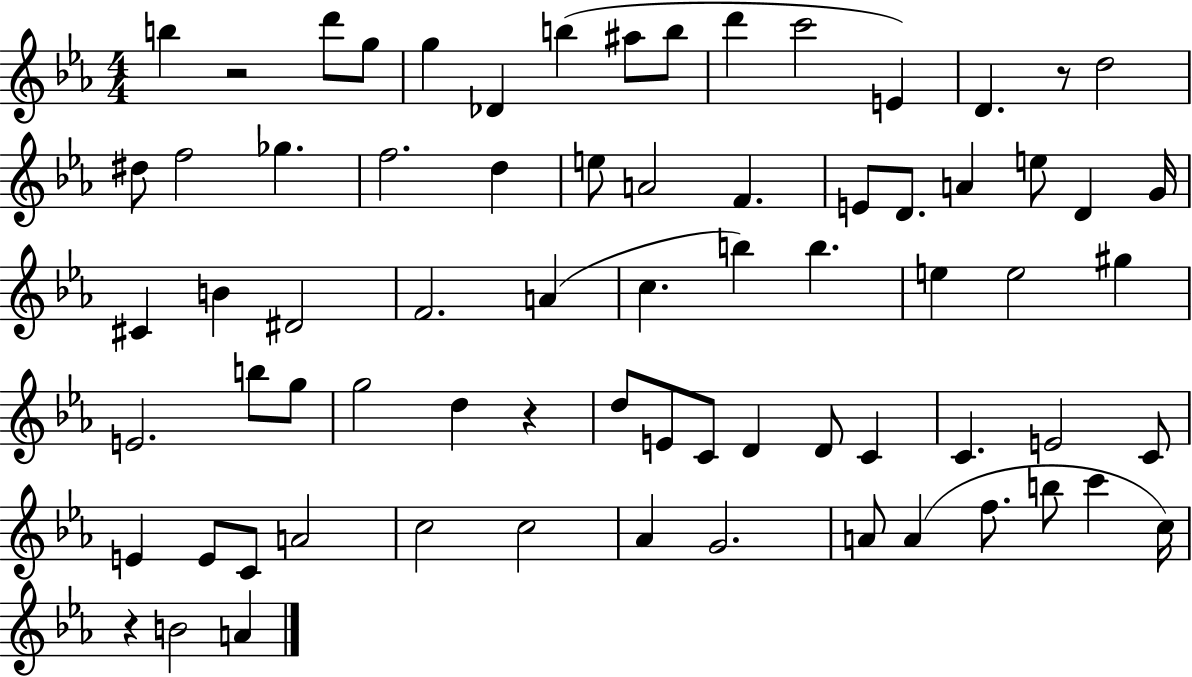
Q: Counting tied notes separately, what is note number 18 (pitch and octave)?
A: D5